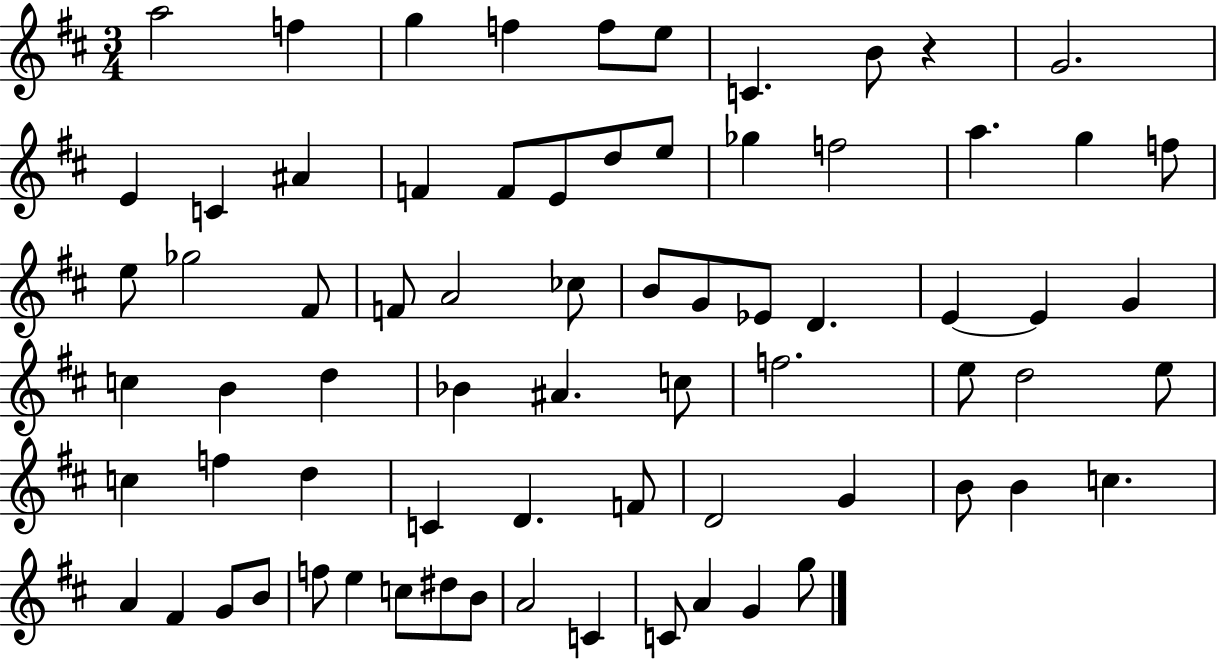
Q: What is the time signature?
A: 3/4